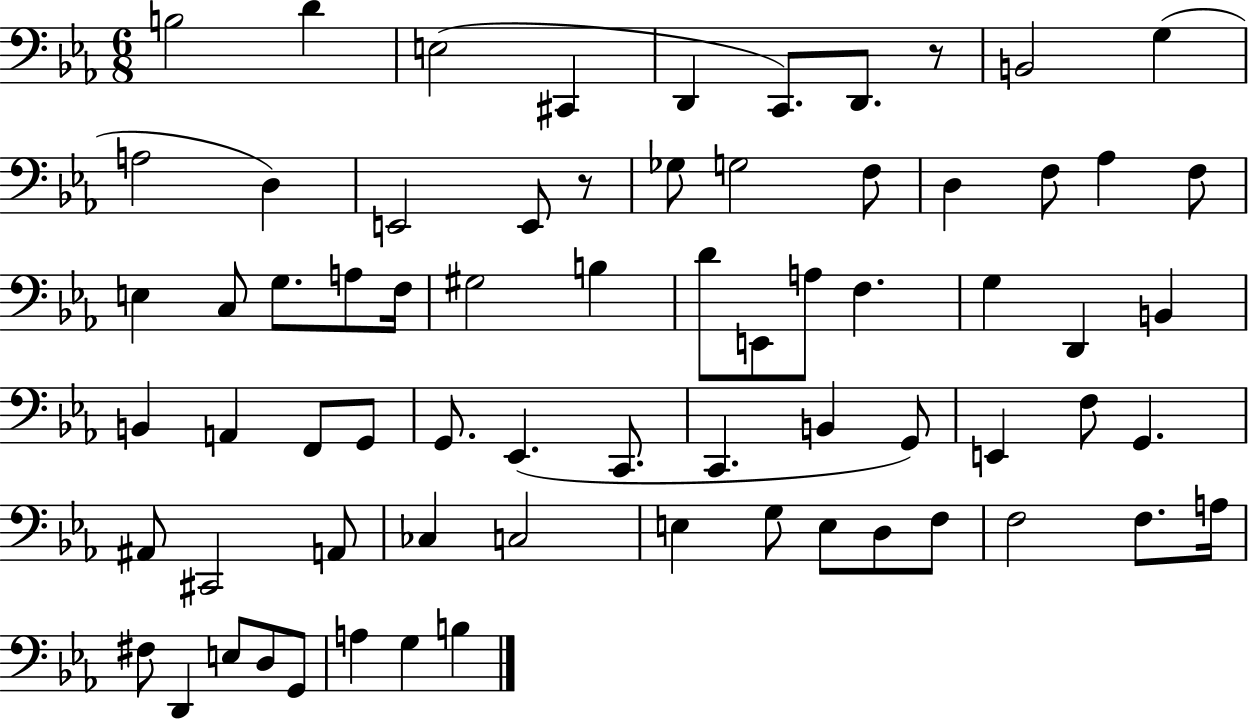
{
  \clef bass
  \numericTimeSignature
  \time 6/8
  \key ees \major
  b2 d'4 | e2( cis,4 | d,4 c,8.) d,8. r8 | b,2 g4( | \break a2 d4) | e,2 e,8 r8 | ges8 g2 f8 | d4 f8 aes4 f8 | \break e4 c8 g8. a8 f16 | gis2 b4 | d'8 e,8 a8 f4. | g4 d,4 b,4 | \break b,4 a,4 f,8 g,8 | g,8. ees,4.( c,8. | c,4. b,4 g,8) | e,4 f8 g,4. | \break ais,8 cis,2 a,8 | ces4 c2 | e4 g8 e8 d8 f8 | f2 f8. a16 | \break fis8 d,4 e8 d8 g,8 | a4 g4 b4 | \bar "|."
}